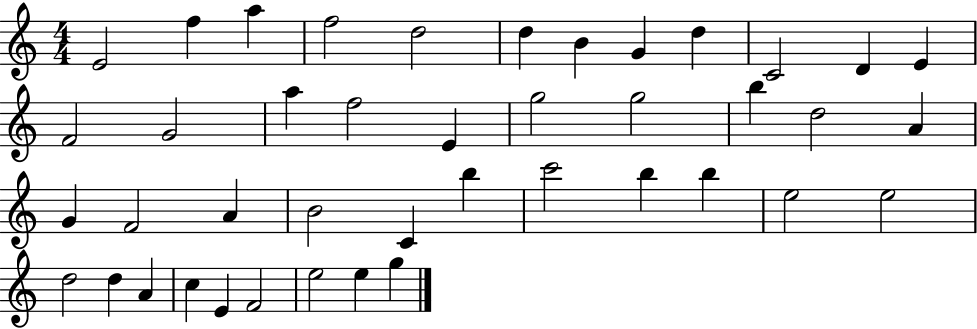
{
  \clef treble
  \numericTimeSignature
  \time 4/4
  \key c \major
  e'2 f''4 a''4 | f''2 d''2 | d''4 b'4 g'4 d''4 | c'2 d'4 e'4 | \break f'2 g'2 | a''4 f''2 e'4 | g''2 g''2 | b''4 d''2 a'4 | \break g'4 f'2 a'4 | b'2 c'4 b''4 | c'''2 b''4 b''4 | e''2 e''2 | \break d''2 d''4 a'4 | c''4 e'4 f'2 | e''2 e''4 g''4 | \bar "|."
}